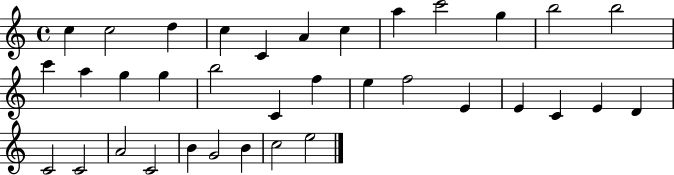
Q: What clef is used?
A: treble